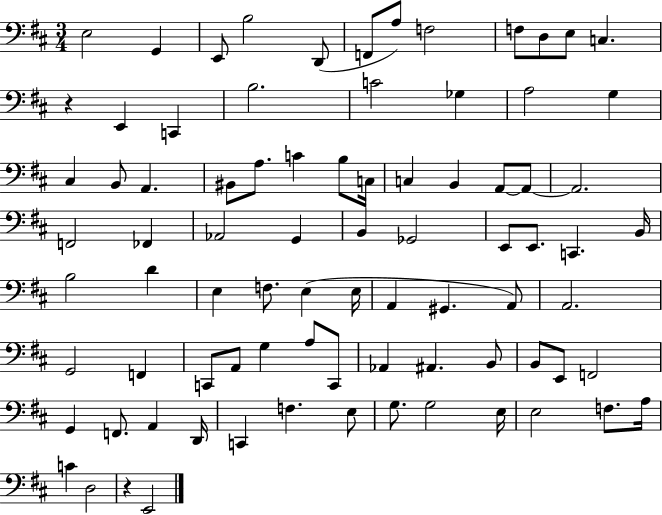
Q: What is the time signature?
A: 3/4